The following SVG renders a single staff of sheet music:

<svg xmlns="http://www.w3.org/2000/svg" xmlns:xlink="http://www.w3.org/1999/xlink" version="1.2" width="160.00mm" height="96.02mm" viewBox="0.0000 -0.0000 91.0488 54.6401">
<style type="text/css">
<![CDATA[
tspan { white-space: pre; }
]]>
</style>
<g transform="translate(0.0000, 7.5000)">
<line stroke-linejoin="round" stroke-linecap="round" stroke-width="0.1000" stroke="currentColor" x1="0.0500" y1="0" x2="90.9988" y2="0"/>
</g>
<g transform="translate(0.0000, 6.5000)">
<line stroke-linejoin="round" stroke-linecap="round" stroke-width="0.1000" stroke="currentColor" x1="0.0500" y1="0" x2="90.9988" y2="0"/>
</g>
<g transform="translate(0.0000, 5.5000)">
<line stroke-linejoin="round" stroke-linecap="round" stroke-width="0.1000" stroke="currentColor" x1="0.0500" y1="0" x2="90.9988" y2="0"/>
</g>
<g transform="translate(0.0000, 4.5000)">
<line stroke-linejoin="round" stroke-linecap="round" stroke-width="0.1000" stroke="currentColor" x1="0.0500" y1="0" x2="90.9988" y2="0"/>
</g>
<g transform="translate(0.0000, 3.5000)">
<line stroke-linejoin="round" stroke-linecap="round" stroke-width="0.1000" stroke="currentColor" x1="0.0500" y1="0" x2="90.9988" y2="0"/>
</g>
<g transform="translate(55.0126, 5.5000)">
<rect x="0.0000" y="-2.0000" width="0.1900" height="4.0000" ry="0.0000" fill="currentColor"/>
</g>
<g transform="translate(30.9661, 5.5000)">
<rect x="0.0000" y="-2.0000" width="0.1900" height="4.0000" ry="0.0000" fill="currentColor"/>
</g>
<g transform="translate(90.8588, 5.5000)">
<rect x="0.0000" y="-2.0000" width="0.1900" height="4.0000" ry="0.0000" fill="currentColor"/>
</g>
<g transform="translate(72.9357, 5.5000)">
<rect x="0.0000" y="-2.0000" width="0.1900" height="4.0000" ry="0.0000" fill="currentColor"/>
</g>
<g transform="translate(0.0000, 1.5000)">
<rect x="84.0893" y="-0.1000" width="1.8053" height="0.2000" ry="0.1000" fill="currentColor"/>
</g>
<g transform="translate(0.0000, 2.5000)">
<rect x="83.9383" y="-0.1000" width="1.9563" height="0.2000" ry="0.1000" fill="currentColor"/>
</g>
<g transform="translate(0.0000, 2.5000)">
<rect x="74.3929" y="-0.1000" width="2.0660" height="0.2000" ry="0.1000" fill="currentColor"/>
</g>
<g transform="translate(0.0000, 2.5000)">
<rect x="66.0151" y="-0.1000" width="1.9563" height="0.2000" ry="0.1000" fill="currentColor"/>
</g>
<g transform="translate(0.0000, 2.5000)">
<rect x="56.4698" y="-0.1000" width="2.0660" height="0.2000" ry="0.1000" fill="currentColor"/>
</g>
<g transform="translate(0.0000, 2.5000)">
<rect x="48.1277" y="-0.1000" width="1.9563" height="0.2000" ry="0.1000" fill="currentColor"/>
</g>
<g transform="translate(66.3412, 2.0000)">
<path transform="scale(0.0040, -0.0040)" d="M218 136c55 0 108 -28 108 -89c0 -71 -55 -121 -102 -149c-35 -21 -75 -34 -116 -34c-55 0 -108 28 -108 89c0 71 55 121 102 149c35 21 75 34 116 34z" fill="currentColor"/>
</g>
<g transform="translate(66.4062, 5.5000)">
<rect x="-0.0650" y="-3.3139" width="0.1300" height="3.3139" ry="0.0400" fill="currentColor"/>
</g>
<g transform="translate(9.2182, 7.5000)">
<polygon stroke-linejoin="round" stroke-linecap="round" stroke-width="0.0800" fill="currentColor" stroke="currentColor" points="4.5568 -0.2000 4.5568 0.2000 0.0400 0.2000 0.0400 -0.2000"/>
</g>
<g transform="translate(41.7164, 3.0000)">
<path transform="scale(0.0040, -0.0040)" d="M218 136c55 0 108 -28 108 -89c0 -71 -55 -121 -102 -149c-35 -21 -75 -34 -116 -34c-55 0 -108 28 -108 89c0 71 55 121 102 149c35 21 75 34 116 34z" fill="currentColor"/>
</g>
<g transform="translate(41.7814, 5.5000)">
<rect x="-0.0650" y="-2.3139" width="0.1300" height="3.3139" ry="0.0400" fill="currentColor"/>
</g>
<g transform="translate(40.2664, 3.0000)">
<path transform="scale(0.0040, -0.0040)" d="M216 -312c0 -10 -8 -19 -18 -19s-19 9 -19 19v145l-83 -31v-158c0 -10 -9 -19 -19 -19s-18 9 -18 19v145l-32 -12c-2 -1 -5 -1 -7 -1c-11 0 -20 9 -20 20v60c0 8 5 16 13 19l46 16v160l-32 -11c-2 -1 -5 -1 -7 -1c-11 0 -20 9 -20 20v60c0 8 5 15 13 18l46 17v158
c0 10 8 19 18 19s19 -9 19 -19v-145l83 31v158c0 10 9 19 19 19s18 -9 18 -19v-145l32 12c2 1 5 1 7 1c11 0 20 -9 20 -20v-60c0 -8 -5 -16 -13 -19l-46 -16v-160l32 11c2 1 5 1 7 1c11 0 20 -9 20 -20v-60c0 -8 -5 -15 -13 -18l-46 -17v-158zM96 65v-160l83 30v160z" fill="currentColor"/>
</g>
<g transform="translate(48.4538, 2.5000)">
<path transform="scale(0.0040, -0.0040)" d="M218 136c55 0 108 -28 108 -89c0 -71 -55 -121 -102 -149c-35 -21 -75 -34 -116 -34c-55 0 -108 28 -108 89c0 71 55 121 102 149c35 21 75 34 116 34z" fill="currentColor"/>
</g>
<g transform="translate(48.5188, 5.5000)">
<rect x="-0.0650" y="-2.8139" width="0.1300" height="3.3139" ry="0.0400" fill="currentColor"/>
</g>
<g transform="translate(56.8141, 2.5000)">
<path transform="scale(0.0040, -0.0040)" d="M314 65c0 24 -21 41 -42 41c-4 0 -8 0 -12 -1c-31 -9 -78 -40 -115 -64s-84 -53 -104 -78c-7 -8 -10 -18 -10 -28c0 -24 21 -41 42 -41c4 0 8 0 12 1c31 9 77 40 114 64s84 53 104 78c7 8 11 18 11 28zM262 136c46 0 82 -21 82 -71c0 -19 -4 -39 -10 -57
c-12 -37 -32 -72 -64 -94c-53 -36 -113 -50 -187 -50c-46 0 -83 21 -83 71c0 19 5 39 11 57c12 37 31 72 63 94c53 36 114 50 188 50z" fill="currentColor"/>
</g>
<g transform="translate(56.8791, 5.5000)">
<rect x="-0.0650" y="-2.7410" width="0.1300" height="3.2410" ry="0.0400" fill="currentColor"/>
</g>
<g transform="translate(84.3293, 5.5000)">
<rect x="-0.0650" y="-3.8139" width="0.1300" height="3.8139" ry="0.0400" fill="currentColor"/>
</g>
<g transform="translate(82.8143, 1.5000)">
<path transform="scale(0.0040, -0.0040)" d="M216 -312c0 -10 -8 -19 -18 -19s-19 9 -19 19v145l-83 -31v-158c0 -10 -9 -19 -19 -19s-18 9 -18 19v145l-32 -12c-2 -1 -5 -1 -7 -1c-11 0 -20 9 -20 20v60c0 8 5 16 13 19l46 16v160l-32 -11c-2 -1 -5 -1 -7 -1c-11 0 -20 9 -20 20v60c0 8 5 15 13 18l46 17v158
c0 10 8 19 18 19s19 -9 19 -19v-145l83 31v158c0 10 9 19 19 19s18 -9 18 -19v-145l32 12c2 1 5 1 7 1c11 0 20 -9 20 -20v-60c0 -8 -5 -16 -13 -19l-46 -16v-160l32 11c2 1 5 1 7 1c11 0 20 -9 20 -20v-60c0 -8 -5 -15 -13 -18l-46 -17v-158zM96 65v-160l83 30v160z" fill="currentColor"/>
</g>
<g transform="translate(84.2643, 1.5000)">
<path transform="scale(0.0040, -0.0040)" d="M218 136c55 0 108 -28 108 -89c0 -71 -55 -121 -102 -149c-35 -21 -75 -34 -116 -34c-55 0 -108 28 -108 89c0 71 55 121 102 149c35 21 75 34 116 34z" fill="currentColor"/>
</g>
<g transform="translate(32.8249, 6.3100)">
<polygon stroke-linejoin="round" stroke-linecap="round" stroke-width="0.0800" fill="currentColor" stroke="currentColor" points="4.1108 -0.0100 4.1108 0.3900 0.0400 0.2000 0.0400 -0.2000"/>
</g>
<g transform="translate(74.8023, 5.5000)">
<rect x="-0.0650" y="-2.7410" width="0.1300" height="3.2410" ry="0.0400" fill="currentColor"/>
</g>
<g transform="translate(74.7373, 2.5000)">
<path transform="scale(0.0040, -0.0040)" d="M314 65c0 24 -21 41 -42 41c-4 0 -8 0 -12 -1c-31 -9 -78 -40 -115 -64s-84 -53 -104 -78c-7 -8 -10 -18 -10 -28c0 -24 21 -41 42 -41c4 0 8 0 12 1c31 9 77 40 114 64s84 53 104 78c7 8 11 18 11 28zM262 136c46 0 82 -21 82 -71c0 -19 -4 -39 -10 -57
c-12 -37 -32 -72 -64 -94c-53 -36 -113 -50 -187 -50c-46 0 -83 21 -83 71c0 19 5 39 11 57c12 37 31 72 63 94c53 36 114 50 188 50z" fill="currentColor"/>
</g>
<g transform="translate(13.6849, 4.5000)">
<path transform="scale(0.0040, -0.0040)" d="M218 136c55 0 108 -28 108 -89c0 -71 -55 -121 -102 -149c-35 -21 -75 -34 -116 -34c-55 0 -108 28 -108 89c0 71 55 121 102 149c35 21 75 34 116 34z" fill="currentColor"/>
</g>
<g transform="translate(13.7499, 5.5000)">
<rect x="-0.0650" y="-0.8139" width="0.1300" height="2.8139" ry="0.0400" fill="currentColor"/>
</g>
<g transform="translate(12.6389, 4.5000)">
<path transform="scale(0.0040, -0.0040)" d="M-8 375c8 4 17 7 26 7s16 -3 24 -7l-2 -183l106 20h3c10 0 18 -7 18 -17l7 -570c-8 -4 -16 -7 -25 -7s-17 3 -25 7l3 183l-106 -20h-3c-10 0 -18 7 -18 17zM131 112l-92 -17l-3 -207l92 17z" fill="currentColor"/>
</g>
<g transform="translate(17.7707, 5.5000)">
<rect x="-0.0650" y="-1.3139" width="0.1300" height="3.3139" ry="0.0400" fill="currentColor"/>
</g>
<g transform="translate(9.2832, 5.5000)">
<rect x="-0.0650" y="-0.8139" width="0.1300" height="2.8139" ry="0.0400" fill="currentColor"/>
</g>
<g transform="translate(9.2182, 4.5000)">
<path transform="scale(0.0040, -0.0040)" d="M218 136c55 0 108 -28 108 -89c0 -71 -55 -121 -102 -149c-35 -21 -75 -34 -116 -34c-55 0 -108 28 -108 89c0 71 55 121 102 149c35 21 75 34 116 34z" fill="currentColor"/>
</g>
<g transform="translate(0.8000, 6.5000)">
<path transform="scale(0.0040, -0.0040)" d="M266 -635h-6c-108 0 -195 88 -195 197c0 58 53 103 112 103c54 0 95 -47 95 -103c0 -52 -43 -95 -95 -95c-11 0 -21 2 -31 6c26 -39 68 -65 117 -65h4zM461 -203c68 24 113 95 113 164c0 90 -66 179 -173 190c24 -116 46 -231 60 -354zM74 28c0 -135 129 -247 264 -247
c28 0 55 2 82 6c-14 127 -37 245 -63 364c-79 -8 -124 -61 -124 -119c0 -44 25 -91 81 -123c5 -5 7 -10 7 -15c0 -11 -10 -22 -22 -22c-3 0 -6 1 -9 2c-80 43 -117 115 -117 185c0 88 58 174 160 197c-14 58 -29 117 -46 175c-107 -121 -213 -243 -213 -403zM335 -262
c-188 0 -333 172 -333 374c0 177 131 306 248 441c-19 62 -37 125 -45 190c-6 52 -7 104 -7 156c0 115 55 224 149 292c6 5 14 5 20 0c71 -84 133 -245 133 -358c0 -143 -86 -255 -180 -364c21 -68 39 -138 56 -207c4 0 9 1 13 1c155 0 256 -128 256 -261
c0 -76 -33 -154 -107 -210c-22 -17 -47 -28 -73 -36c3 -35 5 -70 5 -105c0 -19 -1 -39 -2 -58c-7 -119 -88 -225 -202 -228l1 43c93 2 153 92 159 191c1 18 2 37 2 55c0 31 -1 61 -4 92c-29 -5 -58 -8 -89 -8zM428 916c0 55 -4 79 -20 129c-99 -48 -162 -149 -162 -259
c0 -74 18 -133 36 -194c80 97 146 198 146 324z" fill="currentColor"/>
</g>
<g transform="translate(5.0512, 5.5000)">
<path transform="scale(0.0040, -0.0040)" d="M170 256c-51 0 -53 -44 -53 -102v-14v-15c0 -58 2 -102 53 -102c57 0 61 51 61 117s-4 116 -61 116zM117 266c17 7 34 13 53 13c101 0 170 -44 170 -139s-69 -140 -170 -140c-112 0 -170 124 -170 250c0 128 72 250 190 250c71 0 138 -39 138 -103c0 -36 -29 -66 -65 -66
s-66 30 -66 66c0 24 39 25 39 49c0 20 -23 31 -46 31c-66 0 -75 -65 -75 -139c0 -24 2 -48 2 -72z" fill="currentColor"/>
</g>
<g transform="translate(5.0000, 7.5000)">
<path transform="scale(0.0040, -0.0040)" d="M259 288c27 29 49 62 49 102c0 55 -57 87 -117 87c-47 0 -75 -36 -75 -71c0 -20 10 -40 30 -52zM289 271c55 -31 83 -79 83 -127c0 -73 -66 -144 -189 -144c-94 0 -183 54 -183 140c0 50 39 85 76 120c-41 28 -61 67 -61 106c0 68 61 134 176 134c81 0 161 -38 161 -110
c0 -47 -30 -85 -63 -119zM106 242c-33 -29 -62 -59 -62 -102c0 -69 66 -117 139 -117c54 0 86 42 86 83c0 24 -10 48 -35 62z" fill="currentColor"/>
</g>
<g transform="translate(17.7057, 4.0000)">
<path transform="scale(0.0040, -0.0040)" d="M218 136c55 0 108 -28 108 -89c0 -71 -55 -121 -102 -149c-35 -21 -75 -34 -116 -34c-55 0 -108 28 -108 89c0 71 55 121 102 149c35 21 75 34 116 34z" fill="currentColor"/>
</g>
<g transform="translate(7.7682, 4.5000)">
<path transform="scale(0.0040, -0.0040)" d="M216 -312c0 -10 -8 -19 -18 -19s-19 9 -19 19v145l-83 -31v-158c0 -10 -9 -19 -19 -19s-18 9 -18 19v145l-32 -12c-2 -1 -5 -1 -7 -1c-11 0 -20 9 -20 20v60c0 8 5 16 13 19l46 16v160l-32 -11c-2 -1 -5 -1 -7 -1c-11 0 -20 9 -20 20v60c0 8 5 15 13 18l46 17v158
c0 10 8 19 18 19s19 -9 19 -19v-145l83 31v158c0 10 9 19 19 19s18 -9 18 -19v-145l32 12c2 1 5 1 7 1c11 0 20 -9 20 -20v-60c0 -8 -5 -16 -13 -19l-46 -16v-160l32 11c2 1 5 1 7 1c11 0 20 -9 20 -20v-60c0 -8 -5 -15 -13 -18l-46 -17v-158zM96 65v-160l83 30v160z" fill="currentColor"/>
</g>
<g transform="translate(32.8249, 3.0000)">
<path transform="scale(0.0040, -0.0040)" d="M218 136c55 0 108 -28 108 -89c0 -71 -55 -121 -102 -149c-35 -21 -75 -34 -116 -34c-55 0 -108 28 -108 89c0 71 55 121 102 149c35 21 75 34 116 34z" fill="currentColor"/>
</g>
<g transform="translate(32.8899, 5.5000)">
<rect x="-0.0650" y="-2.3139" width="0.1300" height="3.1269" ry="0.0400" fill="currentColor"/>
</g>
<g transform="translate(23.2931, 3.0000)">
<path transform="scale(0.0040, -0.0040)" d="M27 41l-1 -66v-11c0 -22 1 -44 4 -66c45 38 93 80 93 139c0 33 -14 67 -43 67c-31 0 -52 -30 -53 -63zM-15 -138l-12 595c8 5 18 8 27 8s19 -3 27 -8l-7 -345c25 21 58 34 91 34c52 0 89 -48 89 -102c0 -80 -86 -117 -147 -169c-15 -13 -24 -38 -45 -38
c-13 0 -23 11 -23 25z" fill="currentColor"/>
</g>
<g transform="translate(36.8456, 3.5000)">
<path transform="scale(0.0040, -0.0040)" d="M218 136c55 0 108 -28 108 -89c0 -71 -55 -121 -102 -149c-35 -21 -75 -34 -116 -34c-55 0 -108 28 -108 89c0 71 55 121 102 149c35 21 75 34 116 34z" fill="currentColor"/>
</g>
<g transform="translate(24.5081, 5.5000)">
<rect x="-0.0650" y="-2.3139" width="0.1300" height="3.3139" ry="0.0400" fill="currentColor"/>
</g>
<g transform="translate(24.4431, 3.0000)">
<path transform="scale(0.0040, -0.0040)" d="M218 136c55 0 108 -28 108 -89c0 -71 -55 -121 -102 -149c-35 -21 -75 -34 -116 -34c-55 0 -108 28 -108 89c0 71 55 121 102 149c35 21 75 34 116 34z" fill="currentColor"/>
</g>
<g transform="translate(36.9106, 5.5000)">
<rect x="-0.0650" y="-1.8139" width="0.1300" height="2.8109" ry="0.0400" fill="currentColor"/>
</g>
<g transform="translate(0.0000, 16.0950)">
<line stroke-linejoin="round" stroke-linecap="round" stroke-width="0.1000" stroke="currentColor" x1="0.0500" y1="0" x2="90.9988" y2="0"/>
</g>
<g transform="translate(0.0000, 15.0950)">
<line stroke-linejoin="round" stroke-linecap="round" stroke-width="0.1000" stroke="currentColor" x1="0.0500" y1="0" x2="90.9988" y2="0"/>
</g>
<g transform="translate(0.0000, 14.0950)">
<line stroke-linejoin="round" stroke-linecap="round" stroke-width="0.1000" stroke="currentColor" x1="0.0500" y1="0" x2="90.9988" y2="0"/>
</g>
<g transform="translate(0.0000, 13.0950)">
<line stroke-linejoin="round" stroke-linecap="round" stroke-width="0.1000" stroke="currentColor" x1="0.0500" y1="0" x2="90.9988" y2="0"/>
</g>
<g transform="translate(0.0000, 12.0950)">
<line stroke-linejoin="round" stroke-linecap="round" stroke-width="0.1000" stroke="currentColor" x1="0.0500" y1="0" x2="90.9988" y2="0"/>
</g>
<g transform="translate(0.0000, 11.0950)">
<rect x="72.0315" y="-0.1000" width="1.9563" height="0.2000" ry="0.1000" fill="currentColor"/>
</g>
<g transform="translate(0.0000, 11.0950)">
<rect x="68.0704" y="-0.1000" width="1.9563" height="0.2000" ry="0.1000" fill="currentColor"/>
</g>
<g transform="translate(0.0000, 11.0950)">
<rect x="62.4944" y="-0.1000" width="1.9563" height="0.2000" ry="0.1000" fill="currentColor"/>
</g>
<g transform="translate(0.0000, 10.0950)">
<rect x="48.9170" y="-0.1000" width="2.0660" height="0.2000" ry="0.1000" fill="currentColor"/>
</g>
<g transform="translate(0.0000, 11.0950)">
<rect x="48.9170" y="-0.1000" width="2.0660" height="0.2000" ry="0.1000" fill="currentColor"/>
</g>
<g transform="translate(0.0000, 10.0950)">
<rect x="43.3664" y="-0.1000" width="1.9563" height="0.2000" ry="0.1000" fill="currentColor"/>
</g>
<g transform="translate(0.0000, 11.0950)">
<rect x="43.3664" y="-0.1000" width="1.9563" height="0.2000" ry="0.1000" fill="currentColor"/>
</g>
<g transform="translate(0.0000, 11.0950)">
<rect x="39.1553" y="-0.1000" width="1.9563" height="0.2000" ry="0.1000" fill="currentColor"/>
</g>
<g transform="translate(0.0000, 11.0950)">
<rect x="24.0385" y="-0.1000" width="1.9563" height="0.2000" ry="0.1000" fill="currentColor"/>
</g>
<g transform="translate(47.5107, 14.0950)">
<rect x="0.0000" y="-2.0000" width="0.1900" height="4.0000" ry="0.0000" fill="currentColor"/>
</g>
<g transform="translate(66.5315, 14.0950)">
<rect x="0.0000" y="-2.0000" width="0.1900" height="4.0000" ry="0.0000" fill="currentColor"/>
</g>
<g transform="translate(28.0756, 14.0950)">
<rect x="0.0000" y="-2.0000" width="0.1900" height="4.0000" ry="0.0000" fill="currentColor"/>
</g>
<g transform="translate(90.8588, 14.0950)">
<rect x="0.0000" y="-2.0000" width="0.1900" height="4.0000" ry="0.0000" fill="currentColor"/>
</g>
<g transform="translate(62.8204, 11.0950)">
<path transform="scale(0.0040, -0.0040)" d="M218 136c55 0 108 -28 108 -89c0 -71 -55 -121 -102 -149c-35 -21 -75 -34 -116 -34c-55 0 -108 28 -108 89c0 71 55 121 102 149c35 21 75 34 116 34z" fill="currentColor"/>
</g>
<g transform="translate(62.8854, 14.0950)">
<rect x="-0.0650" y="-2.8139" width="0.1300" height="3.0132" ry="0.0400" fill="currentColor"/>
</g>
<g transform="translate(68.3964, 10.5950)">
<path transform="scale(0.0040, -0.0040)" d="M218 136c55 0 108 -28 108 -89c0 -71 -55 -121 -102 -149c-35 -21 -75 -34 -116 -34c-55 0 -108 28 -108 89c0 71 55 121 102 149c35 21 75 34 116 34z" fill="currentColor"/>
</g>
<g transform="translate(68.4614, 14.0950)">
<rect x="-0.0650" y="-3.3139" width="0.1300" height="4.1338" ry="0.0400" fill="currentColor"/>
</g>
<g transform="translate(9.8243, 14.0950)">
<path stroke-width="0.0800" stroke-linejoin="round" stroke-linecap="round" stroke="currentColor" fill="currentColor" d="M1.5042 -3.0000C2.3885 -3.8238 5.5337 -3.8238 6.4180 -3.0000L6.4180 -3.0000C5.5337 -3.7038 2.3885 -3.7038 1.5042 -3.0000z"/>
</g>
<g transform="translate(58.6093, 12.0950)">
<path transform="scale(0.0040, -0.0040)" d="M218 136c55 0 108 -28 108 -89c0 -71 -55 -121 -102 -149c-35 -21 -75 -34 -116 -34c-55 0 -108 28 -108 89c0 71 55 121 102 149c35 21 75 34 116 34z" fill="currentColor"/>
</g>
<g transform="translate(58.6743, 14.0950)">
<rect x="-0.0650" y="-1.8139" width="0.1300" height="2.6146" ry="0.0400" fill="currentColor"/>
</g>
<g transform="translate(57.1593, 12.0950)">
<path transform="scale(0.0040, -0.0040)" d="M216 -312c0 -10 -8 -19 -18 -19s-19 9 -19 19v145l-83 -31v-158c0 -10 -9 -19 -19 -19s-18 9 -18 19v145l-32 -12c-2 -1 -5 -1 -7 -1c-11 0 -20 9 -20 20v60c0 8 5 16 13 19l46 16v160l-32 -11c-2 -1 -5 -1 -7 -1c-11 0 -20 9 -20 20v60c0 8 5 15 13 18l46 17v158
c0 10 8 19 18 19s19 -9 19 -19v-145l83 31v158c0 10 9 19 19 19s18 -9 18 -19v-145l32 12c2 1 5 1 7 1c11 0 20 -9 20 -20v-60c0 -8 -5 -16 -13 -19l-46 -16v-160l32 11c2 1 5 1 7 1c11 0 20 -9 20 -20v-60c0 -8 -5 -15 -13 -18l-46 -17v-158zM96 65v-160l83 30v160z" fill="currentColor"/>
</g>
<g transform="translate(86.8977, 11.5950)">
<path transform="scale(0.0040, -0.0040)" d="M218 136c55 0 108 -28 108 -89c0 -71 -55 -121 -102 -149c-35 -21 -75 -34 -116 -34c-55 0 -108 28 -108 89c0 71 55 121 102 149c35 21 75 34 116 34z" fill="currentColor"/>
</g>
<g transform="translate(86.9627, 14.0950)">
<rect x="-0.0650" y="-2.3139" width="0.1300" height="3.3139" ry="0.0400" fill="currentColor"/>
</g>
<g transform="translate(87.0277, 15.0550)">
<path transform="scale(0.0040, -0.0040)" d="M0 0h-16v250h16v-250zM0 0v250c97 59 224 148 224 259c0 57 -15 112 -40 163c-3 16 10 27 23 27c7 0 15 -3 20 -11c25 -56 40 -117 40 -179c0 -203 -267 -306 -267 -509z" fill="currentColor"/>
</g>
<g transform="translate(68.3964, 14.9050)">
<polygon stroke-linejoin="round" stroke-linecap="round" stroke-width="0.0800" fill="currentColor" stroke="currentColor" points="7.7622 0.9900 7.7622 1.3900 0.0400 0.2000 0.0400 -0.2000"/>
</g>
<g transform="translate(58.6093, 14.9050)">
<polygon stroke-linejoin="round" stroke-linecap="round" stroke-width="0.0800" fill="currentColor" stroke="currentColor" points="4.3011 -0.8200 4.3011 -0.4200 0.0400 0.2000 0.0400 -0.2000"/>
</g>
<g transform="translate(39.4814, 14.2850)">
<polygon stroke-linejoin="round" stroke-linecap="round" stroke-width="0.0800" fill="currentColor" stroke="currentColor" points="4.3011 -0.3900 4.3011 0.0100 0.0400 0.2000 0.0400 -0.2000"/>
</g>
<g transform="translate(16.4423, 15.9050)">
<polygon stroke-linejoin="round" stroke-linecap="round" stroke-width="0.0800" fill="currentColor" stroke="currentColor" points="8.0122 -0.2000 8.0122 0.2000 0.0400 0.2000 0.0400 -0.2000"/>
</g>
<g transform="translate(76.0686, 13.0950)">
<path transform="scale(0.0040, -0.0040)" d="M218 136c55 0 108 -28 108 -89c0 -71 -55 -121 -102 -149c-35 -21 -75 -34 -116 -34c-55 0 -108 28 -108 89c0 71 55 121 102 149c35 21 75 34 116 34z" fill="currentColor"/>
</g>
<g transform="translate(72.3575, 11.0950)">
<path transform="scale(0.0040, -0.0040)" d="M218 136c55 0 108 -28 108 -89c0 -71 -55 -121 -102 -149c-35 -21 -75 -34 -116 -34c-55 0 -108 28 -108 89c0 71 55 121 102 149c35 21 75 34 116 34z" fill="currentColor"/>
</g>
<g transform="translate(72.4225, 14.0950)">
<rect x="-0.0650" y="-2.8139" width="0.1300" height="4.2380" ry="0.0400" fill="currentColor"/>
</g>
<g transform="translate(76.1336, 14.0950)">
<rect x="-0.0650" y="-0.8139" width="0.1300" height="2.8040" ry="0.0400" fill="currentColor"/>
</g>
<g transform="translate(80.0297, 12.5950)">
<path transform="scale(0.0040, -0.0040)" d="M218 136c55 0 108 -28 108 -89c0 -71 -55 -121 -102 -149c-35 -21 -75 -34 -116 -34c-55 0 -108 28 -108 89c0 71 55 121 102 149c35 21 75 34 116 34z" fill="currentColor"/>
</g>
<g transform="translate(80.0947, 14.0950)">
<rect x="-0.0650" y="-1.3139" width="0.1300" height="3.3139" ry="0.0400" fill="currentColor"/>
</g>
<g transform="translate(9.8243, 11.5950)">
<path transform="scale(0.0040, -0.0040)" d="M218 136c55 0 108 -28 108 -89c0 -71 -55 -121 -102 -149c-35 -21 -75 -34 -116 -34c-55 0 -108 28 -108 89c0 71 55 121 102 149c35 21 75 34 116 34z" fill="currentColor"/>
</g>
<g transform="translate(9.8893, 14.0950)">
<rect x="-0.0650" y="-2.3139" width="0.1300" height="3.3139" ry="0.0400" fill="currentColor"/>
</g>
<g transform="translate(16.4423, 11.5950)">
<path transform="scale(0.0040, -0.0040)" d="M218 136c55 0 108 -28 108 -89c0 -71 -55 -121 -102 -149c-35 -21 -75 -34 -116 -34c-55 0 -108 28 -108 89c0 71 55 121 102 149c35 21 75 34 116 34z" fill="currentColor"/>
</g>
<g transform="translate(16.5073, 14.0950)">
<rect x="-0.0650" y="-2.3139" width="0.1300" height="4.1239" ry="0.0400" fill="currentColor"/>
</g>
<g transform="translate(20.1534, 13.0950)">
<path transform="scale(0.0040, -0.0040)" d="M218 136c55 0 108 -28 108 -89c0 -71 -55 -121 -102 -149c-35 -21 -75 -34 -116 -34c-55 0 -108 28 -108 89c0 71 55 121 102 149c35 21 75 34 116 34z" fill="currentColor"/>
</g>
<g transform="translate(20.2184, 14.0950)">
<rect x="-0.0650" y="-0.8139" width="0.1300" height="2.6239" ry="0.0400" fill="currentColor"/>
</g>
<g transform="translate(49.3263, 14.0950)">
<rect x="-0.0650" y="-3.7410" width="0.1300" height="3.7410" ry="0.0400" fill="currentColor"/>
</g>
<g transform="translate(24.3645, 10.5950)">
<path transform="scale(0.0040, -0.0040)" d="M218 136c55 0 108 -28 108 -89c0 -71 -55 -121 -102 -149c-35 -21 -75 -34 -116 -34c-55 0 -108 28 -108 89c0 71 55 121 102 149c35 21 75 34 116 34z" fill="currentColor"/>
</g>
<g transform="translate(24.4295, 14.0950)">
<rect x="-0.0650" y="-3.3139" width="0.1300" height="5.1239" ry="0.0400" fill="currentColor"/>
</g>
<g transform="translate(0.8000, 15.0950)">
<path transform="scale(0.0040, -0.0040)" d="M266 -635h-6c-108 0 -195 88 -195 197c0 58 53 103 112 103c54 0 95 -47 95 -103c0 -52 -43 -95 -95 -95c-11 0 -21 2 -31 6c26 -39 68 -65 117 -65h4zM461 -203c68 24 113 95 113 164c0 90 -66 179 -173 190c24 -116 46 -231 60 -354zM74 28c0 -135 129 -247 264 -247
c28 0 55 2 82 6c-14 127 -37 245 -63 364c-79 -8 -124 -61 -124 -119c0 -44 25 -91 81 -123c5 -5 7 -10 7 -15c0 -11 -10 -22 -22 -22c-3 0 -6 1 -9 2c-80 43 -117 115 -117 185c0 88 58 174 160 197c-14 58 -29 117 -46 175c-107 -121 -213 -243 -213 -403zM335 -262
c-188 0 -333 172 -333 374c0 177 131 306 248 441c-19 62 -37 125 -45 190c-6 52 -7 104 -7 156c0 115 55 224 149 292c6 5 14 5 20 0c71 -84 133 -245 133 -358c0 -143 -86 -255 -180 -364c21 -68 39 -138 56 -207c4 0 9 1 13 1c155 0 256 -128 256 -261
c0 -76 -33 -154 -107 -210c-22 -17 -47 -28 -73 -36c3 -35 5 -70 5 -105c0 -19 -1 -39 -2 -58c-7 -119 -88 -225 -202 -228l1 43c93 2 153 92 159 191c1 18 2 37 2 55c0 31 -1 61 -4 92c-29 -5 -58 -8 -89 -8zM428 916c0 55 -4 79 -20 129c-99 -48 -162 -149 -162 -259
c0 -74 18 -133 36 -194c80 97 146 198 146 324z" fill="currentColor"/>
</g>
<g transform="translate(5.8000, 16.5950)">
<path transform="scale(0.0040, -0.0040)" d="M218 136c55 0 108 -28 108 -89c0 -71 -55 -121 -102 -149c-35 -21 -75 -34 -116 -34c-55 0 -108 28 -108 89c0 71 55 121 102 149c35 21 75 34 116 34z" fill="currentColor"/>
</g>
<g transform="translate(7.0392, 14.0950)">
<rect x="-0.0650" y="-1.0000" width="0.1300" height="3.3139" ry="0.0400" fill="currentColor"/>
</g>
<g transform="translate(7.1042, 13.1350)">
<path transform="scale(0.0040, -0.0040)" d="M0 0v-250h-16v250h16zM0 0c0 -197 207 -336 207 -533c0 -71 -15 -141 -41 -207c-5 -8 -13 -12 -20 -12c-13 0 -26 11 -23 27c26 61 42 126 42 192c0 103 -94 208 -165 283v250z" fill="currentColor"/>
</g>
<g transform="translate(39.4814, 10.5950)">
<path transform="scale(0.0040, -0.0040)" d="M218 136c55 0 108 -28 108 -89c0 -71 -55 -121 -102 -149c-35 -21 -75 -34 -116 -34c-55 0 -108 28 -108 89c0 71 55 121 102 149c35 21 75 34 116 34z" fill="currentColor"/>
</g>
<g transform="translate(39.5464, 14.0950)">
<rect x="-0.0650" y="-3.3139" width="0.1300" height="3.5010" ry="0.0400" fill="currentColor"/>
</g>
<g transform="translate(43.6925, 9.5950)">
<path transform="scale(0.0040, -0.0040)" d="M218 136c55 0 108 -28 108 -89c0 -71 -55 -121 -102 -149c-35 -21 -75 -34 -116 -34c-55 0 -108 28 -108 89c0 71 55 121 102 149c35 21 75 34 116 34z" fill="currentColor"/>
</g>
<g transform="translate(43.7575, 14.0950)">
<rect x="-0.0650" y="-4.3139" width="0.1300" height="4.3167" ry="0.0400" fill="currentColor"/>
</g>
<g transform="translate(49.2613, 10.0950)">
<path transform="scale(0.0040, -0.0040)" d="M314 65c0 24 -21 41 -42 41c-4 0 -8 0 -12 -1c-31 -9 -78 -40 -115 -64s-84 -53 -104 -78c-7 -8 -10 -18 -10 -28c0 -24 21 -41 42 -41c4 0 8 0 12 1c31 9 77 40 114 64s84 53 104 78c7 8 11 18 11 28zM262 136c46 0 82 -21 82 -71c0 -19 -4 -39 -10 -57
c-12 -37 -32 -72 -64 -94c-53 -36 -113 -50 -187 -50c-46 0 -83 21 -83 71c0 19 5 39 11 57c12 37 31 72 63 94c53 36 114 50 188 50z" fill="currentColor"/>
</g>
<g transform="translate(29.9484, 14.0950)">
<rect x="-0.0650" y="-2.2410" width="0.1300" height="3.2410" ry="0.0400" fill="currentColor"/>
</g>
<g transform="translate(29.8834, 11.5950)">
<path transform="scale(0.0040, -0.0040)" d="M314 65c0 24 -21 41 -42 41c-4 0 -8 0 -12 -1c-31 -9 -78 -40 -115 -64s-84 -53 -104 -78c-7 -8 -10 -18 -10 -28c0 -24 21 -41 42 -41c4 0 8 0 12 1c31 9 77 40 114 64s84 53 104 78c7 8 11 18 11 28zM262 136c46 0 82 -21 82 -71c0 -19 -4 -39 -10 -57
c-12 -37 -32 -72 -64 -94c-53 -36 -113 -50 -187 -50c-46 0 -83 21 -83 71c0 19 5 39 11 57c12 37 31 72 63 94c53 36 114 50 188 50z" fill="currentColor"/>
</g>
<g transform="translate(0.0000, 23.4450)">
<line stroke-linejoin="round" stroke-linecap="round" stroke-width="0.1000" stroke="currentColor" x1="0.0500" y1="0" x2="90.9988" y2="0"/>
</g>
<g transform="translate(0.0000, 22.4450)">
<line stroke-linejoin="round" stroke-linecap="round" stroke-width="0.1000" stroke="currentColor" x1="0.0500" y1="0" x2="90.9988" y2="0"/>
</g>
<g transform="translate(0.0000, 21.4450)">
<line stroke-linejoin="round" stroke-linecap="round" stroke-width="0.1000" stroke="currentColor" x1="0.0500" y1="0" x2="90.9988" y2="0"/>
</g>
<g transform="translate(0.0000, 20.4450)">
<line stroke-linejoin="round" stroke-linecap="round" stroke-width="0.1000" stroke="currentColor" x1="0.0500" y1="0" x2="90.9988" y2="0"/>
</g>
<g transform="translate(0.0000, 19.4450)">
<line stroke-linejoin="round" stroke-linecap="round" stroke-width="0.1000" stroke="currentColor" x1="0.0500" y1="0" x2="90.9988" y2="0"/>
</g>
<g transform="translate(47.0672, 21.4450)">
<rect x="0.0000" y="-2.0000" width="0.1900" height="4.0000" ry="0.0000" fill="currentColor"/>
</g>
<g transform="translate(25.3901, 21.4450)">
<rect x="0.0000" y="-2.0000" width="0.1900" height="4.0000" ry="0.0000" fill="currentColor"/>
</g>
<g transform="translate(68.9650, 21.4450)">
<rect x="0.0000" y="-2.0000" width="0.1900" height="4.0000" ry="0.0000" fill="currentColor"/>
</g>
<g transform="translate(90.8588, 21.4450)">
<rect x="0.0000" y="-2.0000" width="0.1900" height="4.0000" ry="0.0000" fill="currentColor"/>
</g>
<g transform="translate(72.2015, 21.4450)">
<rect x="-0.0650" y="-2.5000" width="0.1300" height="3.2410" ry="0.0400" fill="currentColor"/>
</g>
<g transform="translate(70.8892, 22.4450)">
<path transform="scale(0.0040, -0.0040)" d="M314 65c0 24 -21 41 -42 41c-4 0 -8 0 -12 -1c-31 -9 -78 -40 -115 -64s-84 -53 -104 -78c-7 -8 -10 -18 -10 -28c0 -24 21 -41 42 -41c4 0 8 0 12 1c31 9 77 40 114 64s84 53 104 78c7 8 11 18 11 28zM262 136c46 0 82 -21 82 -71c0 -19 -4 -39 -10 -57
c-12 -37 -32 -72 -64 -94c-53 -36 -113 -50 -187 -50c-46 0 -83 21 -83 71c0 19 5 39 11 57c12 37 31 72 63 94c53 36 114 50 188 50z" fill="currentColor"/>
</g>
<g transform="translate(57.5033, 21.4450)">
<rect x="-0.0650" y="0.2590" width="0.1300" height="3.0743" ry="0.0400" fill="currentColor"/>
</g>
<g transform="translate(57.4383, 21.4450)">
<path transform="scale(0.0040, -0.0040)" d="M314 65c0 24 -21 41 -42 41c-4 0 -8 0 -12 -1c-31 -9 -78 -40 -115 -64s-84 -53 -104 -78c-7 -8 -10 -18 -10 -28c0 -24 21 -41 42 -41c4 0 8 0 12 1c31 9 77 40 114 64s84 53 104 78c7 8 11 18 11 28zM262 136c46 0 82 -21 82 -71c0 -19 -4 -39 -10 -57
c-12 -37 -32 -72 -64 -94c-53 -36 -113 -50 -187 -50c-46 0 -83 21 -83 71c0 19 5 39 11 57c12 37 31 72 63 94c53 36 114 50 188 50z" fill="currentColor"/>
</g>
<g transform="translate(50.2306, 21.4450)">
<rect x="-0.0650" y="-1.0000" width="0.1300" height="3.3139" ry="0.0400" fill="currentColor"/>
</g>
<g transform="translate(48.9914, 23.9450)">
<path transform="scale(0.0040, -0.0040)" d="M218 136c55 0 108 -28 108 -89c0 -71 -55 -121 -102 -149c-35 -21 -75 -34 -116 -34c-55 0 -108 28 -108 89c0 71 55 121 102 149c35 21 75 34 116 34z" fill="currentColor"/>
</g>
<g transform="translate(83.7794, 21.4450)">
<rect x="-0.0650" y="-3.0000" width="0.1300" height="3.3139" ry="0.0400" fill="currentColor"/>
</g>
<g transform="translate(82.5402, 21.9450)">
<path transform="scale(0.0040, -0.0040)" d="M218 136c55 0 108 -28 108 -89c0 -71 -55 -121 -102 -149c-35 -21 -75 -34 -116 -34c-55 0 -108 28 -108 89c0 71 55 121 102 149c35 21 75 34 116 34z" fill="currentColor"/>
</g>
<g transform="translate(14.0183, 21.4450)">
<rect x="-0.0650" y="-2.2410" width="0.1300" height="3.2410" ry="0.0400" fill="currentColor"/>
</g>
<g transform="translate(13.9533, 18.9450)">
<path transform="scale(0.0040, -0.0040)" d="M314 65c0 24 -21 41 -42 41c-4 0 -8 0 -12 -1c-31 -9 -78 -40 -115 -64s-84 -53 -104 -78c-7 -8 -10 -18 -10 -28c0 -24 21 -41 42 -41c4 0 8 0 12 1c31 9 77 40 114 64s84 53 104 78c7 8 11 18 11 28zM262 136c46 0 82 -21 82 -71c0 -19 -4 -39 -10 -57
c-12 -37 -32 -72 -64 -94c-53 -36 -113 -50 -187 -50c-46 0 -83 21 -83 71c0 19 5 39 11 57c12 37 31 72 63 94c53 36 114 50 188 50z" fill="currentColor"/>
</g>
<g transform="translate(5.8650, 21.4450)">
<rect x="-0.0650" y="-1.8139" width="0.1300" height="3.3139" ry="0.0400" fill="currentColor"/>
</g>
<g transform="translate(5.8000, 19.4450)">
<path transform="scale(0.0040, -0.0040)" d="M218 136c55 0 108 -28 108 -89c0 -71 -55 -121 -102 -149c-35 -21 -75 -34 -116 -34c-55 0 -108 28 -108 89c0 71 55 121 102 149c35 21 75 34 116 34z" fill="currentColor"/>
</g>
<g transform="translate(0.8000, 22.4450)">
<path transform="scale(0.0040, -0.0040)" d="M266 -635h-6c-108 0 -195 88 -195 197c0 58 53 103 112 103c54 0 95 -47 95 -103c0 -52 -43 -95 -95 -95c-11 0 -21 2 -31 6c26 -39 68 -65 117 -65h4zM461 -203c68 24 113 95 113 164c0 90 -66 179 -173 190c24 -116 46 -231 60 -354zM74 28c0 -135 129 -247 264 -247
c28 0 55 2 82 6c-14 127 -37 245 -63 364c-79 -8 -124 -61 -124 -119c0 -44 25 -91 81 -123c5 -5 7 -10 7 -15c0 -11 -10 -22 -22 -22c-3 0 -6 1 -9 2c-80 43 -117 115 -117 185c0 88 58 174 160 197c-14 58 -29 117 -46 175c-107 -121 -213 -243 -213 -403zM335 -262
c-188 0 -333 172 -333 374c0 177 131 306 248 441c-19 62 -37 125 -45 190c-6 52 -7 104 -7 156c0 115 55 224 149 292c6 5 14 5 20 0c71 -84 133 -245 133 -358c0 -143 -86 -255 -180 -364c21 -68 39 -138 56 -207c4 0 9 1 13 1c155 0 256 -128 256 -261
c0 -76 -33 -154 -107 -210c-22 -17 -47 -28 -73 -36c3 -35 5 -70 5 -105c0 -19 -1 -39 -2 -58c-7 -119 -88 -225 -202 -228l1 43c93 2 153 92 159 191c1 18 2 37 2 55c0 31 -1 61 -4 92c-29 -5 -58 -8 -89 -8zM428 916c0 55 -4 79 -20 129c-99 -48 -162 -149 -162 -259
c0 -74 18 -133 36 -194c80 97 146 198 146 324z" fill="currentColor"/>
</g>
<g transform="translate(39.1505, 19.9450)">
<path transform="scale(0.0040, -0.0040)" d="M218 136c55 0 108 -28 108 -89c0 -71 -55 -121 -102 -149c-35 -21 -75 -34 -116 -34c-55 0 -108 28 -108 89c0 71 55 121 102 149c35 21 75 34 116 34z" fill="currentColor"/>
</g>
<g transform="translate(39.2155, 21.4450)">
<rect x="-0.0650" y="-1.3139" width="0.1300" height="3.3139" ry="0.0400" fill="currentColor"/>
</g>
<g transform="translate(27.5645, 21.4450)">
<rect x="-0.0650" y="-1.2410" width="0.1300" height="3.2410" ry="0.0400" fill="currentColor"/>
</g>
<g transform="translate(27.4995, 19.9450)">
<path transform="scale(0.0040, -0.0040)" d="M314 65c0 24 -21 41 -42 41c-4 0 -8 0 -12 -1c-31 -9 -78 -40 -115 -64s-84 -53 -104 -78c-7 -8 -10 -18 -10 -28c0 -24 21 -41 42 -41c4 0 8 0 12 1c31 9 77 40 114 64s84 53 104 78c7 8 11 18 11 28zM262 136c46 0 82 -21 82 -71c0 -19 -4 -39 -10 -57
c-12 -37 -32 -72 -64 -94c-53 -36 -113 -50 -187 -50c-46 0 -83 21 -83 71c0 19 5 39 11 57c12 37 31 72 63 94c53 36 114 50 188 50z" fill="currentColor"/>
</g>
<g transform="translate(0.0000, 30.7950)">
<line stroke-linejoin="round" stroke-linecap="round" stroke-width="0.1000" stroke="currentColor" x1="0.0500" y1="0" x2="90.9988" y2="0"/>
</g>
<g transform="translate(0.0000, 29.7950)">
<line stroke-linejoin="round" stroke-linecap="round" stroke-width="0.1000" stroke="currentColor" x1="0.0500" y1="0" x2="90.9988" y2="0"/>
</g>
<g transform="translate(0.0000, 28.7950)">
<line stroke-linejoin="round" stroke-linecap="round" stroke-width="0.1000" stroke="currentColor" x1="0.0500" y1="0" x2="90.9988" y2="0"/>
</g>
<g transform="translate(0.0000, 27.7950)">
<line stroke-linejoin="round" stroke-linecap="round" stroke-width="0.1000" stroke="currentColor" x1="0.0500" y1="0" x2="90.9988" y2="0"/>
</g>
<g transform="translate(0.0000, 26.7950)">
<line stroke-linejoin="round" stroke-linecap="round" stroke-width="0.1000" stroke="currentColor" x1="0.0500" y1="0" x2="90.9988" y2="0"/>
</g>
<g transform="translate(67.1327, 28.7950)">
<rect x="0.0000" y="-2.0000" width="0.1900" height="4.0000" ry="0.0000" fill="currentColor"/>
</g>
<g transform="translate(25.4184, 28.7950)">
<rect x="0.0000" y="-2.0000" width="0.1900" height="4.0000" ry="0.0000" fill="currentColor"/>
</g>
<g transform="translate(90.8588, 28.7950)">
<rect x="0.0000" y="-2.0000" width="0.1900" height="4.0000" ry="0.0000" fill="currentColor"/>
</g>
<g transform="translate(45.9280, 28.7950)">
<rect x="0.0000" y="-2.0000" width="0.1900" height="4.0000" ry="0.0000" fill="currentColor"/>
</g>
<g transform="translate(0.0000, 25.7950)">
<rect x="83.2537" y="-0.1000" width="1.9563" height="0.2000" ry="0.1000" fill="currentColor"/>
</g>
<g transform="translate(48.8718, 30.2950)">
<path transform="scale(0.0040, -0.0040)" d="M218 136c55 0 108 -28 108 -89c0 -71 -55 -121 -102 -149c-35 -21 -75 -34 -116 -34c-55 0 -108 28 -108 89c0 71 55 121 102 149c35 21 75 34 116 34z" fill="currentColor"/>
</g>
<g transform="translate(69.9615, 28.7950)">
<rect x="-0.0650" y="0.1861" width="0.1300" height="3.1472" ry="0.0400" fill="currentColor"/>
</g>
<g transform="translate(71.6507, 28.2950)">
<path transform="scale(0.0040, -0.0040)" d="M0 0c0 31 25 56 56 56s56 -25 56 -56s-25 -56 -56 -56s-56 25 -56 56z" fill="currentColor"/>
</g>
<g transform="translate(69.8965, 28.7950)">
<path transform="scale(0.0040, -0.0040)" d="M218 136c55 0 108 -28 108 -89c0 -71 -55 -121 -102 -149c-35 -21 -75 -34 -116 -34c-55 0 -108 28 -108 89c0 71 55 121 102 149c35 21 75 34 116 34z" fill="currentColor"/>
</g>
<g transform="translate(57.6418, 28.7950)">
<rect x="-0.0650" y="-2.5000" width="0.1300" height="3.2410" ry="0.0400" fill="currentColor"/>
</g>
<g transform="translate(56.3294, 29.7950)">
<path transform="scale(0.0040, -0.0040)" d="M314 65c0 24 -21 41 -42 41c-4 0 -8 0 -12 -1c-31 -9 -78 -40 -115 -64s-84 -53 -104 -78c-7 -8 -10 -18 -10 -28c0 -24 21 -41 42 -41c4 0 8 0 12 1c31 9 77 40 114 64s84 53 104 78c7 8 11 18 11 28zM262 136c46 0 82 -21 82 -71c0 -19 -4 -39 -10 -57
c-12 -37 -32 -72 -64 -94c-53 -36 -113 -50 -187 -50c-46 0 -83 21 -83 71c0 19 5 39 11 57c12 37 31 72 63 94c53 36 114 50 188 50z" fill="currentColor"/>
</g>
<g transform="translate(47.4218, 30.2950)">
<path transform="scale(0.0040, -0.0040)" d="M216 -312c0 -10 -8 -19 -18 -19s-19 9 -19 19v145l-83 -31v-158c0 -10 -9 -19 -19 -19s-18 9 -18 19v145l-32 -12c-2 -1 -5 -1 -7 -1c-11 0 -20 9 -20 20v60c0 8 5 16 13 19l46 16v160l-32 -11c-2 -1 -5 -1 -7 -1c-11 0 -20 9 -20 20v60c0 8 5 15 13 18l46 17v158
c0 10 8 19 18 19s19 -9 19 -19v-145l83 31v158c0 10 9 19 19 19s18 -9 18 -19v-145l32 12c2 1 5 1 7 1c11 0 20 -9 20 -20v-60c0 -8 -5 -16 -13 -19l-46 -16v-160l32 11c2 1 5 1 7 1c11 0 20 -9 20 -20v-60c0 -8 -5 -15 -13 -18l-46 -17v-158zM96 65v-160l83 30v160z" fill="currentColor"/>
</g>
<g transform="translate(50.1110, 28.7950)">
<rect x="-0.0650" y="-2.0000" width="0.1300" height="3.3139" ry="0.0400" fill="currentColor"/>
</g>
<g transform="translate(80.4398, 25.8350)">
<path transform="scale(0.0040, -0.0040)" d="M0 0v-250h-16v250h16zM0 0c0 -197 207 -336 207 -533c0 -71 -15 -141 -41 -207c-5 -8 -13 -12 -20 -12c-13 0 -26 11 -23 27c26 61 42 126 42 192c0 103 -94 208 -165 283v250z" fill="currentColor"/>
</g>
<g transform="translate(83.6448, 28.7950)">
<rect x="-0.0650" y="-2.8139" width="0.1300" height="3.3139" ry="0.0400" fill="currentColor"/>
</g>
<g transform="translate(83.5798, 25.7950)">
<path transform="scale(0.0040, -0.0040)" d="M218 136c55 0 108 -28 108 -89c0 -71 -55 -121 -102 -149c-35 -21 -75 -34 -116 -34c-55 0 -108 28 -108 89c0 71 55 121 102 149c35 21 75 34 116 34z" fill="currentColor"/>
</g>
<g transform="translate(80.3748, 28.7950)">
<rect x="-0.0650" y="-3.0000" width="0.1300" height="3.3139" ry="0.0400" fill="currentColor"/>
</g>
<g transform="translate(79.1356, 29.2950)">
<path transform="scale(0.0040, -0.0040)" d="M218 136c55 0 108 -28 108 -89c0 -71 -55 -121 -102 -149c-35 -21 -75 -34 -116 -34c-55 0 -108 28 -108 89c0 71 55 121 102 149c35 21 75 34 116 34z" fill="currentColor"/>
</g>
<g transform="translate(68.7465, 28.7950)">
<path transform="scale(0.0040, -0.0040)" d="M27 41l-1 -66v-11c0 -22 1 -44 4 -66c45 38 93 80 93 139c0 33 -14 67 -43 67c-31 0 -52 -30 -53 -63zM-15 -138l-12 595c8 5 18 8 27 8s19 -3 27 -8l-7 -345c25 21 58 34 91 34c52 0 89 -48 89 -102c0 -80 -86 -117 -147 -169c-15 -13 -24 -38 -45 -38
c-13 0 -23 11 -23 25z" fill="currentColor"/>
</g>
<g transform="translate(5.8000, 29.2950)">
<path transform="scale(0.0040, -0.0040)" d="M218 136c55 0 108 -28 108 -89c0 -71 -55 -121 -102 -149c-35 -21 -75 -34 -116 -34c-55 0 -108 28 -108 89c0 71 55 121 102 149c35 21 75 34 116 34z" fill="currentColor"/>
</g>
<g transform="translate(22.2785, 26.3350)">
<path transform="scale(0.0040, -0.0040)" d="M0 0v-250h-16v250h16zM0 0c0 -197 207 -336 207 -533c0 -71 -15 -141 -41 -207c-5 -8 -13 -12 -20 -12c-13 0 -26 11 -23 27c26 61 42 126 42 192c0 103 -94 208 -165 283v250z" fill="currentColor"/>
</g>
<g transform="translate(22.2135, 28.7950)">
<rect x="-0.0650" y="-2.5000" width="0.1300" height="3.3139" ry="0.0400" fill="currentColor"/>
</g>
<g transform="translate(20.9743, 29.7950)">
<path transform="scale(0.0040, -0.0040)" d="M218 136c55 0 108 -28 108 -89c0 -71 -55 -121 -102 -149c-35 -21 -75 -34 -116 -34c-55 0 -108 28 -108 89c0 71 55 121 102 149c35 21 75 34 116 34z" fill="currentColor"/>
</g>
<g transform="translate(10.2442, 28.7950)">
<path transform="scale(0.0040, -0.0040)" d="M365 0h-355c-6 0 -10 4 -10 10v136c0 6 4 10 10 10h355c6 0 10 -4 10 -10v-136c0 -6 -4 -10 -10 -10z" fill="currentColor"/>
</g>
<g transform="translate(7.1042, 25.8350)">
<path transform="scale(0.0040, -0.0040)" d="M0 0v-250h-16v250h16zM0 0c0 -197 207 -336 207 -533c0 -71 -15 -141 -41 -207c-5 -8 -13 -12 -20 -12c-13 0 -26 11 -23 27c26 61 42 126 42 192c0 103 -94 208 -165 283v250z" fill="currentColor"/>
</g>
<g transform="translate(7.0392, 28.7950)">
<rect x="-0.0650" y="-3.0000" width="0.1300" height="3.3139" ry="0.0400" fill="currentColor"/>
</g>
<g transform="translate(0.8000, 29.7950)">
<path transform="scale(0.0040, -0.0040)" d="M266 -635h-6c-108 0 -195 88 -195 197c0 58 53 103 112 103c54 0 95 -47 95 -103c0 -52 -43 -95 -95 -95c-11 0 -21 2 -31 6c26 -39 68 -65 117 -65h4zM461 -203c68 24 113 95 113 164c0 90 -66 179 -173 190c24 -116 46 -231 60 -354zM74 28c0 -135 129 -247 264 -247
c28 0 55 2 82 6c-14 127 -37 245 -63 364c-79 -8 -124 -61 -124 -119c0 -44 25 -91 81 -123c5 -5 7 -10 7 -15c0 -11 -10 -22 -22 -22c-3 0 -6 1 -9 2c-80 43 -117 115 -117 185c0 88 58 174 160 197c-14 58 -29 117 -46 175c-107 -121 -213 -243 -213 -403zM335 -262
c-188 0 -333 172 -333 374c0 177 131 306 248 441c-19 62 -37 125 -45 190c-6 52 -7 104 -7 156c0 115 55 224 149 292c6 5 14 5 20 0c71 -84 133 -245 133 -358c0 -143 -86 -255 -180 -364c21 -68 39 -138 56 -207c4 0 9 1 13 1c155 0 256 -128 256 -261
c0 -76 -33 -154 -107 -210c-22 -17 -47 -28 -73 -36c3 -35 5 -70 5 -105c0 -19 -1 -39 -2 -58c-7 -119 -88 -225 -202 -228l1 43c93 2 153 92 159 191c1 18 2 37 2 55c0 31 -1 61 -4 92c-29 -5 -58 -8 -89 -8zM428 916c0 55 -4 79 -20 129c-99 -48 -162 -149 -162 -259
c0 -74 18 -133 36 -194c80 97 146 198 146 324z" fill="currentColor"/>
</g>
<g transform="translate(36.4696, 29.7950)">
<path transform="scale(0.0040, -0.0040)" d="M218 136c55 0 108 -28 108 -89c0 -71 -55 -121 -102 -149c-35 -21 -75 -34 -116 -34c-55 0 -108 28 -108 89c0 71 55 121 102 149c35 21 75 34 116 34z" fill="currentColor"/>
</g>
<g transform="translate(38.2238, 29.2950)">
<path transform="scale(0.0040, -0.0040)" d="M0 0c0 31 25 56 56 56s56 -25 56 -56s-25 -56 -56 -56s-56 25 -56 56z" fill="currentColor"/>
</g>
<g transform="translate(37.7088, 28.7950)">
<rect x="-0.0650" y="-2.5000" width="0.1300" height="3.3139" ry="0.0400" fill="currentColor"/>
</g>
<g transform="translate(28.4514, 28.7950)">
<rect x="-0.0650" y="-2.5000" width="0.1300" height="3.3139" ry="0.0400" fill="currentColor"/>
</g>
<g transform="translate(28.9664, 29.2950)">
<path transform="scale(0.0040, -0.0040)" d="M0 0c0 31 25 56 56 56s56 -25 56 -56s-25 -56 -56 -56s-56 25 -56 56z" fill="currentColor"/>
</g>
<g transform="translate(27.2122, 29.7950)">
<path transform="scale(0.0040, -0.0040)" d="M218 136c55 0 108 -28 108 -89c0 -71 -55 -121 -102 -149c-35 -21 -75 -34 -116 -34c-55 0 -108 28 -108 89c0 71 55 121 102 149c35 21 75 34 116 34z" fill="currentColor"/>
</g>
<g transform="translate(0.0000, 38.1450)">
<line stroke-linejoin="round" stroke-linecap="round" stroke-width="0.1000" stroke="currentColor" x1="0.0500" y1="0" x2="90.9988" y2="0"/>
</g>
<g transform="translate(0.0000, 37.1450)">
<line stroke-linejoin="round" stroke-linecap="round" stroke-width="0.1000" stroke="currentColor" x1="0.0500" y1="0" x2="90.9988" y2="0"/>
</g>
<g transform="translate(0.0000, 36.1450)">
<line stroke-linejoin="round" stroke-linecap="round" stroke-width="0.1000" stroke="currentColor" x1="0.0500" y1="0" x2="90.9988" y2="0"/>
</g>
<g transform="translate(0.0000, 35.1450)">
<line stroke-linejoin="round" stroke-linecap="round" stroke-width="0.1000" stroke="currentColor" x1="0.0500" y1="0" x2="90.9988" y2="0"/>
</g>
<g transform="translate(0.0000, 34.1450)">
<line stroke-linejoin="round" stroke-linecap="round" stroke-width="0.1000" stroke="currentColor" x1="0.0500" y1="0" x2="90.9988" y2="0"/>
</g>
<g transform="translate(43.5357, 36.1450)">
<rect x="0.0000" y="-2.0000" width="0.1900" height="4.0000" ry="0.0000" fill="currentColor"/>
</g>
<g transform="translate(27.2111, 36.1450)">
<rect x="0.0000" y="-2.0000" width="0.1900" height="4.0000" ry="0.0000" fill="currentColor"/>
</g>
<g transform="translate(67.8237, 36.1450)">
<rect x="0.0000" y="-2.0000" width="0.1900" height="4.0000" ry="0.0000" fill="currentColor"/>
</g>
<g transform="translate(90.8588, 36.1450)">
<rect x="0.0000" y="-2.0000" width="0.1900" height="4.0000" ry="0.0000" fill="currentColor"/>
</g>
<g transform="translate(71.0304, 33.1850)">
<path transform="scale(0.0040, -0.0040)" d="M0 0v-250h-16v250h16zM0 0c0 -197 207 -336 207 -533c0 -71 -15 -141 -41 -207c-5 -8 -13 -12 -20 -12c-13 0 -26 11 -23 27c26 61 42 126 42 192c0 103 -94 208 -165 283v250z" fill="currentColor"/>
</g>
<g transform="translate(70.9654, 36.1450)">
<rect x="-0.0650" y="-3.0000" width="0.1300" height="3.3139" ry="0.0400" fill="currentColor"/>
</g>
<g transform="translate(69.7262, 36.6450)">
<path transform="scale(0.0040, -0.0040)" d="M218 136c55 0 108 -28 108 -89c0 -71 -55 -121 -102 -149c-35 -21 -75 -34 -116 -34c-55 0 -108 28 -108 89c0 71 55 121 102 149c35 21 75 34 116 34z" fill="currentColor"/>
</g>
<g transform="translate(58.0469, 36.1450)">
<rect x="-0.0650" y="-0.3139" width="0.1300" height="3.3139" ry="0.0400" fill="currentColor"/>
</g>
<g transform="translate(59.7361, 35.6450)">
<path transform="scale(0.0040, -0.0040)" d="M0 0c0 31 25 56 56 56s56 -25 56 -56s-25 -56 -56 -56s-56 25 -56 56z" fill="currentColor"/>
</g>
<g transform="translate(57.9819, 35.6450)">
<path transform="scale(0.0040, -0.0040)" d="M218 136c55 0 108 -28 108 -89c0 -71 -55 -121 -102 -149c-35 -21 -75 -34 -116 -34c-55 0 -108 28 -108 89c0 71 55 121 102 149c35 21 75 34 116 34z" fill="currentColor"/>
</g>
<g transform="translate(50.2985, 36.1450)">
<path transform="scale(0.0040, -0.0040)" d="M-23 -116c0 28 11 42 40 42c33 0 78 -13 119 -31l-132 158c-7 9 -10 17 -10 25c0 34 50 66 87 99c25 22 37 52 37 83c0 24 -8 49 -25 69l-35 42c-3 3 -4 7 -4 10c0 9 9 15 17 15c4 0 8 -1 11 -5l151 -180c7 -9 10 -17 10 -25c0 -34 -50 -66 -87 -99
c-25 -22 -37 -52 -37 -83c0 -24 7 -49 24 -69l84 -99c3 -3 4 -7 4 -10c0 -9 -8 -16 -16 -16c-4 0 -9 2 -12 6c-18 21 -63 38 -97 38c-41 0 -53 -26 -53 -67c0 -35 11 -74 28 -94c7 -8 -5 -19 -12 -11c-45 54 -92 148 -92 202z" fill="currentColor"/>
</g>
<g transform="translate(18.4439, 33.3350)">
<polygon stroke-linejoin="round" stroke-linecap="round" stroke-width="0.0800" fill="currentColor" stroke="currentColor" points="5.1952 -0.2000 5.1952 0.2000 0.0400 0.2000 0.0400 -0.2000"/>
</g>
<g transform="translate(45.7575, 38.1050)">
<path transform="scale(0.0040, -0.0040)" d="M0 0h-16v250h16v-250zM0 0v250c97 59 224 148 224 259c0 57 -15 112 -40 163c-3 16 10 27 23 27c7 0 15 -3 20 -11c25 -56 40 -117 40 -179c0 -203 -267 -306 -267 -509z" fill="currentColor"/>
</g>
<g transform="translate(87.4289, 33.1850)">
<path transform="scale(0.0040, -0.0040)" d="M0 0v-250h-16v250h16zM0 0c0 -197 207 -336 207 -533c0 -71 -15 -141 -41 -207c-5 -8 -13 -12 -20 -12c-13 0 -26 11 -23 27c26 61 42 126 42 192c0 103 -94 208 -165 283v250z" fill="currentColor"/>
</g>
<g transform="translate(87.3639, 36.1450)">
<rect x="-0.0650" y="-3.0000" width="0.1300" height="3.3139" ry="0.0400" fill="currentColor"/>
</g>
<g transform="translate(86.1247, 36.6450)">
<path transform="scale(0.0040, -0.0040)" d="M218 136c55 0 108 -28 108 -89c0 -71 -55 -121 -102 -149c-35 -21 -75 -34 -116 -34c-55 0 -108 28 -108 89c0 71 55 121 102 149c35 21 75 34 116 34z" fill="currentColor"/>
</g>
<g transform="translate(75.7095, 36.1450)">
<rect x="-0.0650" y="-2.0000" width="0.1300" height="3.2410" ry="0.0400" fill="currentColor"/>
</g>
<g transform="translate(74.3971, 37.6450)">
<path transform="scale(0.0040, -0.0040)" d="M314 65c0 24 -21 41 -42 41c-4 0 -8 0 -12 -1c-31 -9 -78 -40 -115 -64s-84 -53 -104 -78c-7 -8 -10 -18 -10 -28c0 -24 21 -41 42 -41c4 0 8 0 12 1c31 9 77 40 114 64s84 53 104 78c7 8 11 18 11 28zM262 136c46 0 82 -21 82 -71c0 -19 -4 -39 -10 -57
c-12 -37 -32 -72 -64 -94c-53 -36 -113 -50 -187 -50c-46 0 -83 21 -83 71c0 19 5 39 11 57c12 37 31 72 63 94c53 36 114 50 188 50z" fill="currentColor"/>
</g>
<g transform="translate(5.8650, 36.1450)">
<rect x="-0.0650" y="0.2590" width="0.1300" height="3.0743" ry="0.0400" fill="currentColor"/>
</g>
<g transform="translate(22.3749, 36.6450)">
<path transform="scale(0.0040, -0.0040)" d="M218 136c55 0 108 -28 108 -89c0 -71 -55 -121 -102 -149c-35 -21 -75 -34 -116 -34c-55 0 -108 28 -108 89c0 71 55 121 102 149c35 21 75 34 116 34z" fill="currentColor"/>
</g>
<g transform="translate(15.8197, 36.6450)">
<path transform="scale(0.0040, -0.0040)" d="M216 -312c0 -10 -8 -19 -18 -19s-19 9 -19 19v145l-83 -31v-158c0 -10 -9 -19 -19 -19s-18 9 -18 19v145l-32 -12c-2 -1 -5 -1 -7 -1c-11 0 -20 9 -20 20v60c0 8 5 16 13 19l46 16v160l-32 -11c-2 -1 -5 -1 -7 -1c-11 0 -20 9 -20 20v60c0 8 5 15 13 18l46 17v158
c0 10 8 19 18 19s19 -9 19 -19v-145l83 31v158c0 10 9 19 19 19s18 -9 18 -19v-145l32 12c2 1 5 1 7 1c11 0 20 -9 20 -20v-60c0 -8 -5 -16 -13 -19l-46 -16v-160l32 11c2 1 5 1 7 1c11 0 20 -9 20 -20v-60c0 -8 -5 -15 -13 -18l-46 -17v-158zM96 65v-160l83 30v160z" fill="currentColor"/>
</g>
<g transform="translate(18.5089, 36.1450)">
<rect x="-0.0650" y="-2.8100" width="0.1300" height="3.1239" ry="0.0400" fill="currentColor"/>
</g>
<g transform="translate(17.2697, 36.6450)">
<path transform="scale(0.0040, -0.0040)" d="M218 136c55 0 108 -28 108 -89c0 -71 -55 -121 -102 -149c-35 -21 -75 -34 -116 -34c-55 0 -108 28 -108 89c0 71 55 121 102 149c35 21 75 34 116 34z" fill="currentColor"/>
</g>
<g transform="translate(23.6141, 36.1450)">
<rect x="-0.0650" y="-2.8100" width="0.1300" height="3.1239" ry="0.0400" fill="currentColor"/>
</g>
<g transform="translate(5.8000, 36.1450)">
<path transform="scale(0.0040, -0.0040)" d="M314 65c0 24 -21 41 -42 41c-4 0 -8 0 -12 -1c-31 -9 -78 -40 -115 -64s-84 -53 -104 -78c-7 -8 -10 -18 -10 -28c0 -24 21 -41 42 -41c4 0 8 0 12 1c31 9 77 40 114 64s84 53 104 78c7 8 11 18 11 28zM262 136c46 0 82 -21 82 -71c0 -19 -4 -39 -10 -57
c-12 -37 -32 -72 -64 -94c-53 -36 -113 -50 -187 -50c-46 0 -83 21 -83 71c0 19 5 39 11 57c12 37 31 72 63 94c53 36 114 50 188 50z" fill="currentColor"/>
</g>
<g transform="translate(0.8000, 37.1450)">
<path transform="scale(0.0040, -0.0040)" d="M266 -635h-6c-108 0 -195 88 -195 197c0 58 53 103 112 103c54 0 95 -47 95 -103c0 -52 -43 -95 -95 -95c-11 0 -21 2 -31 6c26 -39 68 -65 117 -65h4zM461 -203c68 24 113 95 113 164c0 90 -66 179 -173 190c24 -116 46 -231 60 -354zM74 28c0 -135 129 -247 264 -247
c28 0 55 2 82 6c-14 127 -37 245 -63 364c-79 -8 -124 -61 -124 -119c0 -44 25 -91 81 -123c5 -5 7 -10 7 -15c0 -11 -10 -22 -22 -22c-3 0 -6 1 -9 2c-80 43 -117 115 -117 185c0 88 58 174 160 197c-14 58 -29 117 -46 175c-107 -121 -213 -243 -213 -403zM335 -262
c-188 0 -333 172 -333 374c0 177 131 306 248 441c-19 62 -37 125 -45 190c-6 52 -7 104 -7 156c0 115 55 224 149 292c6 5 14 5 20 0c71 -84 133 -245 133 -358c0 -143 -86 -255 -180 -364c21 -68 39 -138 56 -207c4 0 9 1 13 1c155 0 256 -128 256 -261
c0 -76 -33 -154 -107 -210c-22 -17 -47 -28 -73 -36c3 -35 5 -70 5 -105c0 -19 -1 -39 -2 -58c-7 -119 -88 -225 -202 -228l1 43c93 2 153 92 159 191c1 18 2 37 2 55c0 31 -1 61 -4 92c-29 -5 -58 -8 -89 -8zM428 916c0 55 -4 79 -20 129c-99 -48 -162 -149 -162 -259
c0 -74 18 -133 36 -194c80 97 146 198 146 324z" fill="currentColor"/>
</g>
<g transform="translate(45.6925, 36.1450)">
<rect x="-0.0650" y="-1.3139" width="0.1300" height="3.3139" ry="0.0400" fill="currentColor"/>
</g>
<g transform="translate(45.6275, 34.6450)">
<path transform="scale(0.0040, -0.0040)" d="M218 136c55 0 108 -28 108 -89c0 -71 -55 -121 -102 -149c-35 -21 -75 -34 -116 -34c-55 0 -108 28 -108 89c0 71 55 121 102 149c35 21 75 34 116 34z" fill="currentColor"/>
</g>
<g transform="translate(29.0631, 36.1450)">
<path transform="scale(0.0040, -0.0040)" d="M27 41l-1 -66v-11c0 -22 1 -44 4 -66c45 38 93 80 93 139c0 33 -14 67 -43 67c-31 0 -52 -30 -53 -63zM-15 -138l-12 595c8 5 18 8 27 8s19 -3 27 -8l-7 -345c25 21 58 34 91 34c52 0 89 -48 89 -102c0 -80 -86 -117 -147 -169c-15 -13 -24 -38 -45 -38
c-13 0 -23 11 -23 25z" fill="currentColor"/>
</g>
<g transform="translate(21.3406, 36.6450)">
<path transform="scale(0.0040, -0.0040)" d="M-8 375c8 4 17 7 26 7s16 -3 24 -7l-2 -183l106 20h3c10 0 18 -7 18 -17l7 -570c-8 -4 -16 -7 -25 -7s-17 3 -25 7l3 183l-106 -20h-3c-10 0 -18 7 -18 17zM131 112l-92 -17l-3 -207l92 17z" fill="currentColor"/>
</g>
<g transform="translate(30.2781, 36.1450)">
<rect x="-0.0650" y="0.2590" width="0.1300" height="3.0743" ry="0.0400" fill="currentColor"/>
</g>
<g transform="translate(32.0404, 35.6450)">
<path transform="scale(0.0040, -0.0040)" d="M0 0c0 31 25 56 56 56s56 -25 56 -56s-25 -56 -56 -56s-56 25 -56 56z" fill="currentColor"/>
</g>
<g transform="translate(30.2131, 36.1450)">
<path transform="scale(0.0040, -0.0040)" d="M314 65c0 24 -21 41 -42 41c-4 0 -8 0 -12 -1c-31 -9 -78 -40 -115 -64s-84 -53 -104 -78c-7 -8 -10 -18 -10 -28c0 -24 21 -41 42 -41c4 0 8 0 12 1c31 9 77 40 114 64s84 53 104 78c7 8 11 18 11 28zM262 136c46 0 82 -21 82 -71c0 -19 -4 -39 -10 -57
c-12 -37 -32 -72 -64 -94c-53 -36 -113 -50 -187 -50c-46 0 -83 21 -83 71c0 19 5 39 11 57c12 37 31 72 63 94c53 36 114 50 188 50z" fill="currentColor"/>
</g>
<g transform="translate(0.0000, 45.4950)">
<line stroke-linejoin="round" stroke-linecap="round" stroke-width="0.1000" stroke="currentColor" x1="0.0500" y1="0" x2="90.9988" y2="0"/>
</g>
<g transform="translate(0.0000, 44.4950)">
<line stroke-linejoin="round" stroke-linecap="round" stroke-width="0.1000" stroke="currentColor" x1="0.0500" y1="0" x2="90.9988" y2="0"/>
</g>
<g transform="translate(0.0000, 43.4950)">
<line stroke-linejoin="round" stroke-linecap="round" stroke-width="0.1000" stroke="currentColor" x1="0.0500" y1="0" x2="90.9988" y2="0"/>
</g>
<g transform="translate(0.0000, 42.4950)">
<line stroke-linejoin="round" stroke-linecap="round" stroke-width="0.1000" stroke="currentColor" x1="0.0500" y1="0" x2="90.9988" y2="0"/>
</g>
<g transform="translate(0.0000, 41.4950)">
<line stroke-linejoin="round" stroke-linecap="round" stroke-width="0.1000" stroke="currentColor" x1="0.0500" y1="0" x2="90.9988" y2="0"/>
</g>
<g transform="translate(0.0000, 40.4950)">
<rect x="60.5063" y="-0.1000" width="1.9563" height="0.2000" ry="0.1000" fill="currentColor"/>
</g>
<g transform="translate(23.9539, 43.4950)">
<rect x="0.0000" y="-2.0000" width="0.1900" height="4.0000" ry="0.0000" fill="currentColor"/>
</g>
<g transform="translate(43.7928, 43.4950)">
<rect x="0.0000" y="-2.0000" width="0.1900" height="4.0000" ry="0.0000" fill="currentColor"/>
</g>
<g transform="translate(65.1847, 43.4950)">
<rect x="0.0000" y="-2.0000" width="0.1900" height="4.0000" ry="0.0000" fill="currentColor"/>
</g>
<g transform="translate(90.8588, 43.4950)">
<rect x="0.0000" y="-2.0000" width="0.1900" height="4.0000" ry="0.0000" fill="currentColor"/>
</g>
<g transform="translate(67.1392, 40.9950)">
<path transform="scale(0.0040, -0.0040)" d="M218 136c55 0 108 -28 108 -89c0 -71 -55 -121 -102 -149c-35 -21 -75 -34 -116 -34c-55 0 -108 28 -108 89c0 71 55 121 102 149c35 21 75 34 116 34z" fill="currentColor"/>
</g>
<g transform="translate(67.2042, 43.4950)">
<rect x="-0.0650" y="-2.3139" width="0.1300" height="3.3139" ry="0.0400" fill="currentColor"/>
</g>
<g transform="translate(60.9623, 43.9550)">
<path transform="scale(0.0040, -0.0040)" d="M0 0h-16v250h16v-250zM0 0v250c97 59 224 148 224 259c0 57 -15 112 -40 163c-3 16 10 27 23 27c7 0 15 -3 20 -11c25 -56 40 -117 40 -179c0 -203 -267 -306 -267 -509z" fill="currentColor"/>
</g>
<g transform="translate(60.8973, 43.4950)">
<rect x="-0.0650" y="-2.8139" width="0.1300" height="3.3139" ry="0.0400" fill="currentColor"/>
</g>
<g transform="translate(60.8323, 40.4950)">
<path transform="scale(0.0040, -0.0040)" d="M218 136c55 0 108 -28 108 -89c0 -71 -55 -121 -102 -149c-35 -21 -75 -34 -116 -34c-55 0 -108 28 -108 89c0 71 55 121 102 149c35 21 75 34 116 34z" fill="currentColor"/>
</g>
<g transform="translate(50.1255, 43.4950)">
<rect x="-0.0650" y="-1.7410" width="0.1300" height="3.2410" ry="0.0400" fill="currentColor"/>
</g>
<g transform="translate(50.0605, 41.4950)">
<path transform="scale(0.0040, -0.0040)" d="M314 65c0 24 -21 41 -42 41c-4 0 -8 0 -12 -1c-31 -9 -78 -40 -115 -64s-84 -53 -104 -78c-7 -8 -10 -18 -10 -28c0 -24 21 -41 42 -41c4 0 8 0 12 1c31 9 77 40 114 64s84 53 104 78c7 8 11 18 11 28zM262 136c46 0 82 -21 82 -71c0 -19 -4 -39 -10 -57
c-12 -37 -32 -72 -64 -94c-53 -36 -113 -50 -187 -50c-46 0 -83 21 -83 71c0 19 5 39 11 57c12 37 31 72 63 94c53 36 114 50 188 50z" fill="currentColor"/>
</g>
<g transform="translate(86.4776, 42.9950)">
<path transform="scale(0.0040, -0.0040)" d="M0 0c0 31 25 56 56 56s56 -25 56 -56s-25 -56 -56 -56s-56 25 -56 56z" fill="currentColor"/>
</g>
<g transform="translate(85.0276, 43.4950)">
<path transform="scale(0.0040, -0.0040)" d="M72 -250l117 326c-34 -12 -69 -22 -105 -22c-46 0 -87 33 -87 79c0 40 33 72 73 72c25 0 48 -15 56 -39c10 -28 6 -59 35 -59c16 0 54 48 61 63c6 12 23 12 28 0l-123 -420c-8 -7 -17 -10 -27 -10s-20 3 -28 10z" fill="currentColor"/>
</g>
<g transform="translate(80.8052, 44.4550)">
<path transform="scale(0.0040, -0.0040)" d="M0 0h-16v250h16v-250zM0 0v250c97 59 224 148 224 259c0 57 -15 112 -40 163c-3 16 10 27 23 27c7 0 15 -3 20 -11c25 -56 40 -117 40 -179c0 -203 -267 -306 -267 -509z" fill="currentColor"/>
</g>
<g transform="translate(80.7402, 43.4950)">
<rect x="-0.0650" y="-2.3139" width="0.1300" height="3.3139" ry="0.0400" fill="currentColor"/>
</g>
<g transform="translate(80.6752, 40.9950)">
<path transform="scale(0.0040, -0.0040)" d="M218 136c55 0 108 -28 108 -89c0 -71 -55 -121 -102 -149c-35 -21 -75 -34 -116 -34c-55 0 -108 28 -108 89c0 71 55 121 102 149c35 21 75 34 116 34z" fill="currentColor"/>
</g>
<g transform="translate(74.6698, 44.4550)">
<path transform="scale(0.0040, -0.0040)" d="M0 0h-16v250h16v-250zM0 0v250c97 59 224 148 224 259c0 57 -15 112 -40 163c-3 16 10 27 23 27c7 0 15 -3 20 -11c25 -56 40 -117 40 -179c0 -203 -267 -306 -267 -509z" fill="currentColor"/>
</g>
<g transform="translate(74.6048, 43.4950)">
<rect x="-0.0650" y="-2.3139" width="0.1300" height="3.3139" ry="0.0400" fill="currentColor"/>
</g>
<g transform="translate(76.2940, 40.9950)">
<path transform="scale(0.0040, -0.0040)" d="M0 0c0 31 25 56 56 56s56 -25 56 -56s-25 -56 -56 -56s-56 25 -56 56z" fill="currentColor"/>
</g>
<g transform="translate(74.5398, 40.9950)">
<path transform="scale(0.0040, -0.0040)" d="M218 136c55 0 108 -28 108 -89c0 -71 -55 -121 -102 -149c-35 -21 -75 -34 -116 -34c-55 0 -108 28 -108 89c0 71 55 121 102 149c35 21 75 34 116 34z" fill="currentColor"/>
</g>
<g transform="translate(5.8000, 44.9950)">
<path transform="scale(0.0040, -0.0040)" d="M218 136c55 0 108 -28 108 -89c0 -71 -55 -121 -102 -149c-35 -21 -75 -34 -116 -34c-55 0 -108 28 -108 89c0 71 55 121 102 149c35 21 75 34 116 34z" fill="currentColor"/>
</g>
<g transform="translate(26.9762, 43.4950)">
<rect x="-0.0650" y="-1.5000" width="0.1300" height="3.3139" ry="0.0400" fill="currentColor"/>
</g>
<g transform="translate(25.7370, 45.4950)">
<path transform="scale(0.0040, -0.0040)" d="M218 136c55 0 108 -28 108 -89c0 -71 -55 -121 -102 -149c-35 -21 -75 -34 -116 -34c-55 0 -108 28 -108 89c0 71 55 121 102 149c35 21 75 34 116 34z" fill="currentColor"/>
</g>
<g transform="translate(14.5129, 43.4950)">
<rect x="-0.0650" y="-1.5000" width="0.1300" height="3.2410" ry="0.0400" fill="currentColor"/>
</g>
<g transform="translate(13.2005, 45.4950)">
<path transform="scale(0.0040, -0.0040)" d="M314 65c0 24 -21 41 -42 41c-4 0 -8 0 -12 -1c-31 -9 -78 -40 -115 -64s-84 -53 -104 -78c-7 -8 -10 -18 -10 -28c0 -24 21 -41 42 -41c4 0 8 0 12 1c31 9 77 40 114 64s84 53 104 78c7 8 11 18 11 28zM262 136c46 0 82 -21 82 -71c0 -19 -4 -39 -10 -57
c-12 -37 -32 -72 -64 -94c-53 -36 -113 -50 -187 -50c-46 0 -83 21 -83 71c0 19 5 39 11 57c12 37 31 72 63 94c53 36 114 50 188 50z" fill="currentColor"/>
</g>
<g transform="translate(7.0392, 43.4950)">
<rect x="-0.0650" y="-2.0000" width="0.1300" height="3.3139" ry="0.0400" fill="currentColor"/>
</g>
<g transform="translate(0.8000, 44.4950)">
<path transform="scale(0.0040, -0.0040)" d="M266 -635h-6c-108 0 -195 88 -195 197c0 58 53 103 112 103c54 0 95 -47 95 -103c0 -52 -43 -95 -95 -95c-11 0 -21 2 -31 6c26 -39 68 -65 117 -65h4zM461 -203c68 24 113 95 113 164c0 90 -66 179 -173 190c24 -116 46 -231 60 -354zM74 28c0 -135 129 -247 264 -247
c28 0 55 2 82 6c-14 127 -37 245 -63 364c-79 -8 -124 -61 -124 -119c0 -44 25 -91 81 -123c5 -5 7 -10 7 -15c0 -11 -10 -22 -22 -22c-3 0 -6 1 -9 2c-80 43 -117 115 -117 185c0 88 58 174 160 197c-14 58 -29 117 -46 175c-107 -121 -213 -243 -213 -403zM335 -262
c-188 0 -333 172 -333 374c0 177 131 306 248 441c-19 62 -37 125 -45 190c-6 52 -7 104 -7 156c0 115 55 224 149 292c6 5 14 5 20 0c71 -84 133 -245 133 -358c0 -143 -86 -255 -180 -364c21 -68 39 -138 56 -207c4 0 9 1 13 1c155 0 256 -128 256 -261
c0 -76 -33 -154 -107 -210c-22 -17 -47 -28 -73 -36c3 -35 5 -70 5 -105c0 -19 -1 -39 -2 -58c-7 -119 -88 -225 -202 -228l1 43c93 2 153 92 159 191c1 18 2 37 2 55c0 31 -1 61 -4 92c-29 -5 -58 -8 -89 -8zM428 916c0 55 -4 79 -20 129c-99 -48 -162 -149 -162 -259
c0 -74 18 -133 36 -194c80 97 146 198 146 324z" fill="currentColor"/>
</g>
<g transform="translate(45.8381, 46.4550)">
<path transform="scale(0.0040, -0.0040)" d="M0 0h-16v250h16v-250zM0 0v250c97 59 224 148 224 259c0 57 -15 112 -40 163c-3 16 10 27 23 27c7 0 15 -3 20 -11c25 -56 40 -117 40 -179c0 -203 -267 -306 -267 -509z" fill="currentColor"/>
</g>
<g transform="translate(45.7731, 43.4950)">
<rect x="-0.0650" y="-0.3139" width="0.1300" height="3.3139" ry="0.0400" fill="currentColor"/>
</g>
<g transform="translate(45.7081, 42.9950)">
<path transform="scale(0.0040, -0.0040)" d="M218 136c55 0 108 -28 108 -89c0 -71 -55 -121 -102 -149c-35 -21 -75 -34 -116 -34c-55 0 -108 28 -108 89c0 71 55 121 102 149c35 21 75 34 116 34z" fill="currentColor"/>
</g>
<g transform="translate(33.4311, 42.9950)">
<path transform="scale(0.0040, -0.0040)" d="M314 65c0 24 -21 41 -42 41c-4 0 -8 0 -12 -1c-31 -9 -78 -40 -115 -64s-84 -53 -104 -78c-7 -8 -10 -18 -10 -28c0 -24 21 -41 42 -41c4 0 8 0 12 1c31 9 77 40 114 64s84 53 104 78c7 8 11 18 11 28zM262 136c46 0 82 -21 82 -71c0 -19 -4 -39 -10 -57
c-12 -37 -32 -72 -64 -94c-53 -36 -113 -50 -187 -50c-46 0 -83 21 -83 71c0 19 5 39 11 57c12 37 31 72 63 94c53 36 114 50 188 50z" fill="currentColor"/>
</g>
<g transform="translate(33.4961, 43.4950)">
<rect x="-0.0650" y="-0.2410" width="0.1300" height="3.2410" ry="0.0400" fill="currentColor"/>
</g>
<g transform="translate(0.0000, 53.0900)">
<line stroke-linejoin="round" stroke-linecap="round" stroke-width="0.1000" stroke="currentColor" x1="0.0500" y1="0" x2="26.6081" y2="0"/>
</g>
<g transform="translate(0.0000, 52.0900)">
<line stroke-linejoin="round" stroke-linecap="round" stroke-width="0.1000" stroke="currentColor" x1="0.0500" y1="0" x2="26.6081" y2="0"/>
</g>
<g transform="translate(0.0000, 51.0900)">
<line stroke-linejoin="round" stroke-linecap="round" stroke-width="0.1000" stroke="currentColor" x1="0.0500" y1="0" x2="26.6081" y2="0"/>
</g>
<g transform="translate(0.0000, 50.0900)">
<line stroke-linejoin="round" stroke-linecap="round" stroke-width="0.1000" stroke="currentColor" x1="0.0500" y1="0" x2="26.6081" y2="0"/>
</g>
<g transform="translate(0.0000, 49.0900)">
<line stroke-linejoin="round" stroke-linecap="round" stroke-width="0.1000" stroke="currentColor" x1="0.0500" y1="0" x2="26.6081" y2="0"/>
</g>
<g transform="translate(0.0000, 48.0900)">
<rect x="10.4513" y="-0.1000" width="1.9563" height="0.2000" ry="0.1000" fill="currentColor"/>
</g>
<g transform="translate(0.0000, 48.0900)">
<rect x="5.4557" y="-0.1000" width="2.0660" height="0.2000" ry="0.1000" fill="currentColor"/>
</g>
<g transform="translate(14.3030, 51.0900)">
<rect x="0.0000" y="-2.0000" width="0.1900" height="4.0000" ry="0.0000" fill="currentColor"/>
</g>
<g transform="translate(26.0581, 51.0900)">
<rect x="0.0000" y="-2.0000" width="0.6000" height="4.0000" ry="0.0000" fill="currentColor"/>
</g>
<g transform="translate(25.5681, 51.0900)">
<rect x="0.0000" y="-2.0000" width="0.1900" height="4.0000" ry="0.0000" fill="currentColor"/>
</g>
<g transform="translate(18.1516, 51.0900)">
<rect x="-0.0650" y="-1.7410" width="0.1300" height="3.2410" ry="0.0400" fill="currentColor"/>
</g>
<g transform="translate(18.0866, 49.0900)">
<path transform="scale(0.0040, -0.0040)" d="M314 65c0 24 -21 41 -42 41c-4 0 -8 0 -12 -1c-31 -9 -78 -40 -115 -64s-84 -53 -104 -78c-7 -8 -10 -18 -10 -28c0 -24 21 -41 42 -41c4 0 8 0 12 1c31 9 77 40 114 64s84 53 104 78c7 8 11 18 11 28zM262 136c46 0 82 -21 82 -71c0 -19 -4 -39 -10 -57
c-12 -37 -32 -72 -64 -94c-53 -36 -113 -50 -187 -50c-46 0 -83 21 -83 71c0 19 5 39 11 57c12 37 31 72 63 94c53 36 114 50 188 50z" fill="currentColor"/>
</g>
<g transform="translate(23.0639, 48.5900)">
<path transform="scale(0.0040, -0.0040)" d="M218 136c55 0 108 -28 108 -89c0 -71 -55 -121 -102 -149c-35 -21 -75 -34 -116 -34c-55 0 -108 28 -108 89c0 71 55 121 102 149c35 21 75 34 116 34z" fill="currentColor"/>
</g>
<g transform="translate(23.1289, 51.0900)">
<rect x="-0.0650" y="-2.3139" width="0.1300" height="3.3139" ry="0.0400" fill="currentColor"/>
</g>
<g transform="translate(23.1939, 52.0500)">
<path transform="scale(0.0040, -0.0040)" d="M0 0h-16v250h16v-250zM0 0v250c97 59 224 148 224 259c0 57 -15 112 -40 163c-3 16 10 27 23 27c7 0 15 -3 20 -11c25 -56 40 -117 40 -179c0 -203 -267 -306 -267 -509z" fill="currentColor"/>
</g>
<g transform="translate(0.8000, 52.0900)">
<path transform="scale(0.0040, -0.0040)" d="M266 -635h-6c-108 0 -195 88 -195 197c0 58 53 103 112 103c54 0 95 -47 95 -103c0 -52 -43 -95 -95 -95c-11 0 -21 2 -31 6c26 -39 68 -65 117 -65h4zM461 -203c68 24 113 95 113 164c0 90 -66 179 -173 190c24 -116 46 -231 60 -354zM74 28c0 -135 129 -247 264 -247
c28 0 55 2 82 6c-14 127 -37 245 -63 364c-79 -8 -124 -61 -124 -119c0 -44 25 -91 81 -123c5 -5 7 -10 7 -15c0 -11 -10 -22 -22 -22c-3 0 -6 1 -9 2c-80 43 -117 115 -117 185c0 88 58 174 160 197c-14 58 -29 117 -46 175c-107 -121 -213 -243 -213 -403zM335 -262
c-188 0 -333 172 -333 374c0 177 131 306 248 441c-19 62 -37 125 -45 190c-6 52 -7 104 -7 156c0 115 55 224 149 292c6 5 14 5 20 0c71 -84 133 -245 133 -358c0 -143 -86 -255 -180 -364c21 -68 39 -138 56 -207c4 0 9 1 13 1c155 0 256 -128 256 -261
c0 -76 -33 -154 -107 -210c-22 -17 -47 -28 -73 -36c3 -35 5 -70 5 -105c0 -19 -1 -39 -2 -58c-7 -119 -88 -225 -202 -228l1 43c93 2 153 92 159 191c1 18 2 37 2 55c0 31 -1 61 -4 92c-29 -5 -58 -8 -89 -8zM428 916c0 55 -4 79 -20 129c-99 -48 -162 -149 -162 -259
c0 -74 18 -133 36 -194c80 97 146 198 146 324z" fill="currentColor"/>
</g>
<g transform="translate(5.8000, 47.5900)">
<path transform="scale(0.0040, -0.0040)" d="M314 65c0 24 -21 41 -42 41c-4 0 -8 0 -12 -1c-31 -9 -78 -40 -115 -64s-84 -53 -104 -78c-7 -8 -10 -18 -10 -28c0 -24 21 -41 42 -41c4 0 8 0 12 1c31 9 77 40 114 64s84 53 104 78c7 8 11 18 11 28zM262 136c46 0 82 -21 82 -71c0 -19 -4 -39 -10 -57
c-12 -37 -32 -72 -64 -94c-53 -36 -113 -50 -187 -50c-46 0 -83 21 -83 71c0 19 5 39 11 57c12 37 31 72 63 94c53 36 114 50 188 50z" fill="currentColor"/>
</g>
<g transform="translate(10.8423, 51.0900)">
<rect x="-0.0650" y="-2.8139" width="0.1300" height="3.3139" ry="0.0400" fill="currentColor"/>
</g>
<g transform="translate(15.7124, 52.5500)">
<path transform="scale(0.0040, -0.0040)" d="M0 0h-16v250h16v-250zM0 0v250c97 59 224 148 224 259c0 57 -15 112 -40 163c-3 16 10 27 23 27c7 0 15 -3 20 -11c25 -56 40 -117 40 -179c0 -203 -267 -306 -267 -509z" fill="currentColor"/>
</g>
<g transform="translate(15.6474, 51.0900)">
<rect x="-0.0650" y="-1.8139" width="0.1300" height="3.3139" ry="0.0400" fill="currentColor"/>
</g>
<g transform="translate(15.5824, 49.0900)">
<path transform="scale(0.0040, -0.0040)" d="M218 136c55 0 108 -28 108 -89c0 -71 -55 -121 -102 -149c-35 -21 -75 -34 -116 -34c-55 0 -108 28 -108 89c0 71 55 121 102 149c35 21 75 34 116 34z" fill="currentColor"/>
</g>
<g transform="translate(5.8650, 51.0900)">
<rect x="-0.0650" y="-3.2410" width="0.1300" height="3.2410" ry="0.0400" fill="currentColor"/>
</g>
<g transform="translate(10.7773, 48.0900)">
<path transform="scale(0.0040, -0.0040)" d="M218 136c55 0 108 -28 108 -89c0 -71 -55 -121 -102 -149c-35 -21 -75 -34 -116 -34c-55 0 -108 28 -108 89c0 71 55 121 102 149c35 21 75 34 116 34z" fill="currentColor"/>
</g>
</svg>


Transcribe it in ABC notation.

X:1
T:
M:6/8
L:1/8
K:C
^d =d e2 _g2 | g f ^g2 a2 | a4 b2 | a4 ^c'2 |
D g2- g d b | g4 b d' | c'4 ^f a | b a d e2 g |
f2 g4 | e4 e2 | D2 B4 | G4 A2 |
A z4 G | G3 G3 | ^F2 G4 | _B3 A a2 |
B4 ^A =A | _B6 | e z2 c3 | A F4 A |
F2 E4 | E2 c4 | c f4 a | g2 g3/2 g z3/2 |
b4 a2 | f f4 g |]